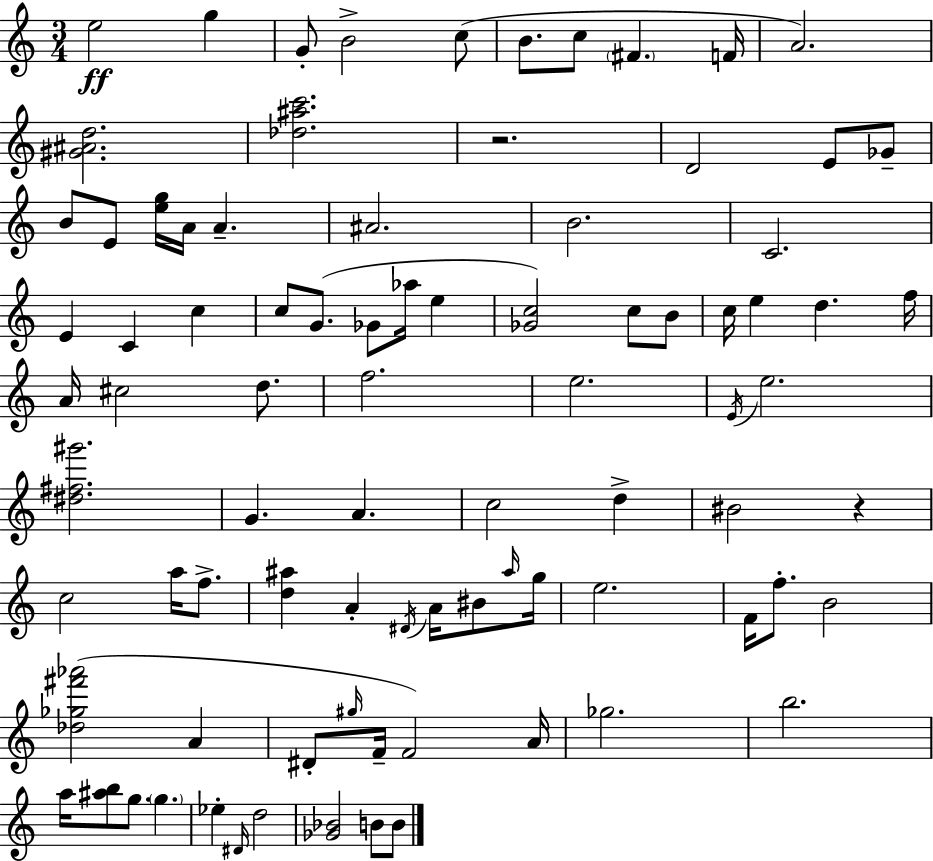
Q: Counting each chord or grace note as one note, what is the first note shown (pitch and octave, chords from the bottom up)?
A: E5